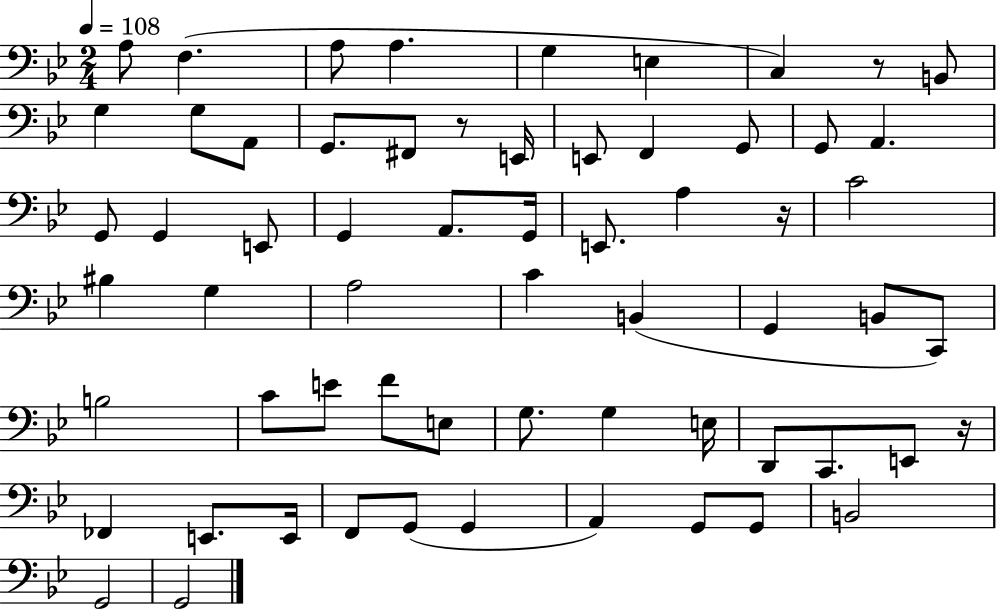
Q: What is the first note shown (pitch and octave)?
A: A3